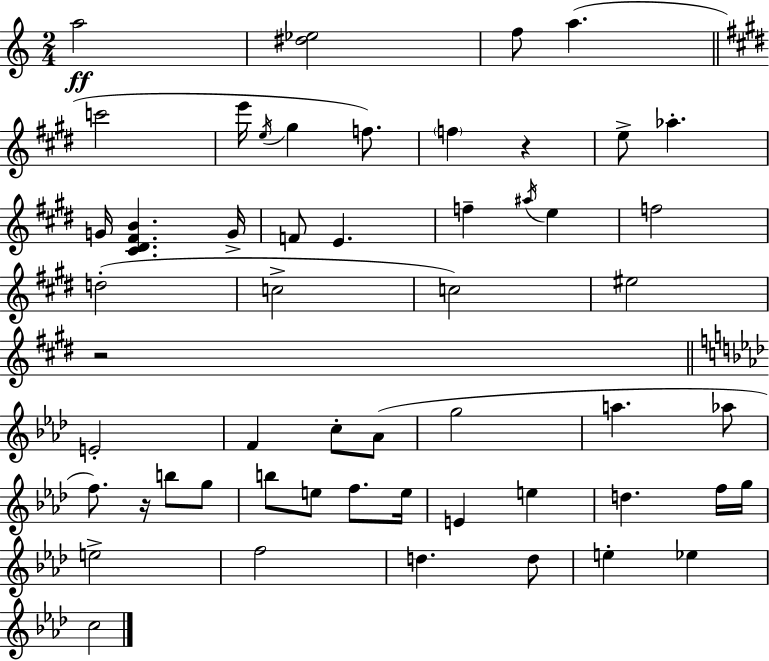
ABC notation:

X:1
T:
M:2/4
L:1/8
K:C
!ff!a4 | [^d_e]4 | f (a3 ||
K:E
=c'4 | e'/2 {/e/2} g2 =f3/2) | =f2 z2 | !accent!e ._a3 |
=G/2 [CDFB]3 !accent!=G/2 | =F E3 | !tenuto!=f2 {/^a/2} e2 | =f4 |
(.=d4 | !accent!=c4 | =c4) | ^e4 |
z4 ||
K:Ab
.=E4 | F2 .c (A | g4 | =a3 _a |
f3/2) z/2 =b g | =b =e f3/2 =e/2 | =E2 =e2 | =d3 f/2 g/2 |
!accent!=e4 | f4 | =d3 =d | .=e2 _e2 |
c4 |]